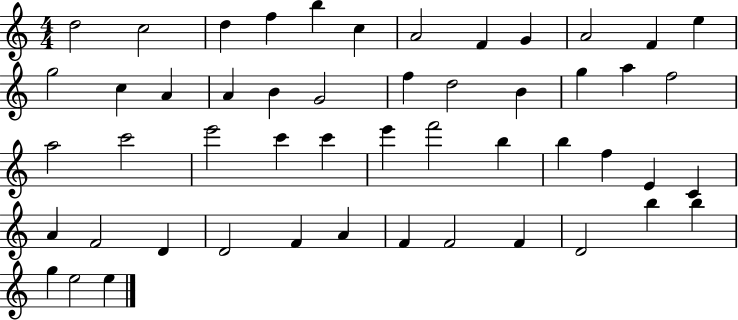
X:1
T:
M:4/4
L:1/8
K:C
d4 c4 | d2 f2 b2 c2 | A4 F2 G2 | A4 F2 e2 |
g4 c2 A2 | A2 B2 G4 | f2 d4 B2 | g2 a2 f4 |
a4 c'4 | e'4 c'2 c'2 | e'2 f'4 b2 | b2 f2 E2 C2 |
A2 F4 D2 | D4 F2 A2 | F2 F4 F2 | D4 b2 b2 |
g2 e4 e2 |]